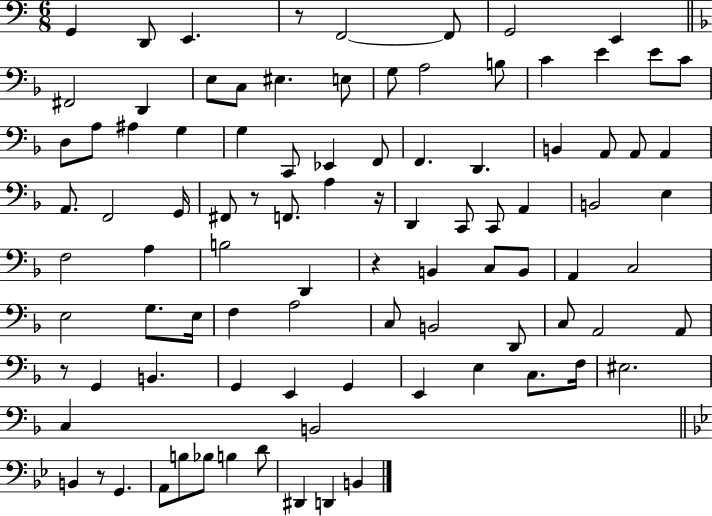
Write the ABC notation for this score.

X:1
T:
M:6/8
L:1/8
K:C clef=bass
G,,2 D,, E,,3 | z F,,4- F,, | G,,4 E,,2 ||
K:F clef=bass
^F,,4 D,,2 | E, C, ^E,3 =E, | G, A,4 =B, | C2 E2 E C |
D, A, ^A,2 G,2 | G,2 C,, _E,,2 F,, | F,,3 D,,3 | =B,,2 A,, A,, A,,2 |
A,,3/2 F,,4 G,,/2 | ^F,, z =F,,3/2 A,2 z/2 | D,,2 C,, C,, A,,2 | =B,,4 E,2 |
F,4 A,2 | =B,4 D,,2 | z2 =B,,2 C, =B,, | A,,2 C,4 |
E,4 G,3/2 E,/2 | F,2 A,4 | C, =B,,4 D,, | C, A,,4 A,, |
z G,,2 =B,,3 | G,,2 E,,2 G,,2 | E,,2 E,2 C,3/2 F,/2 | ^E,6 |
C,2 =B,,4 ||
K:Gm clef=bass
=B,,2 z G,,3 | A,, =B, _B, =B,2 D | ^D,,2 =D,,2 =B,,2 |]